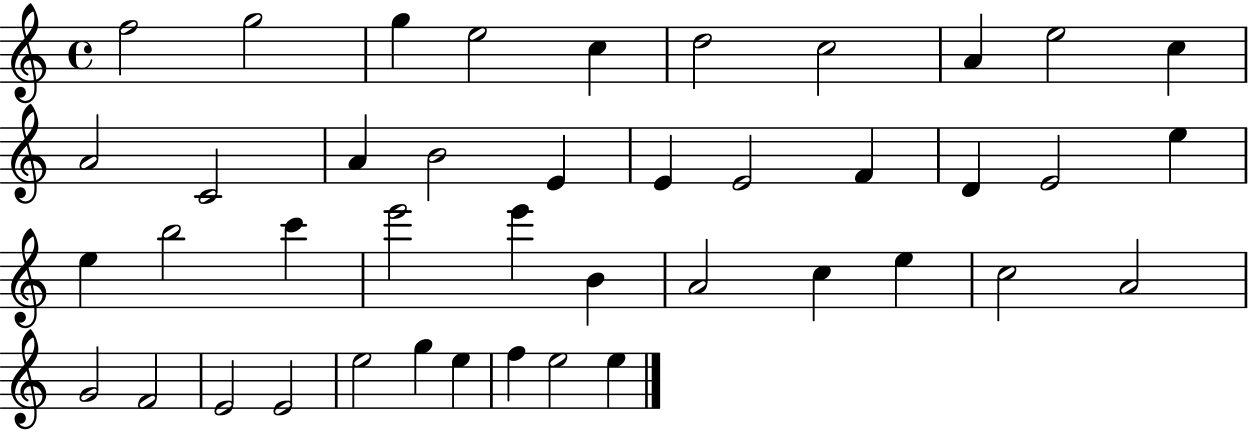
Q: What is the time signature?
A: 4/4